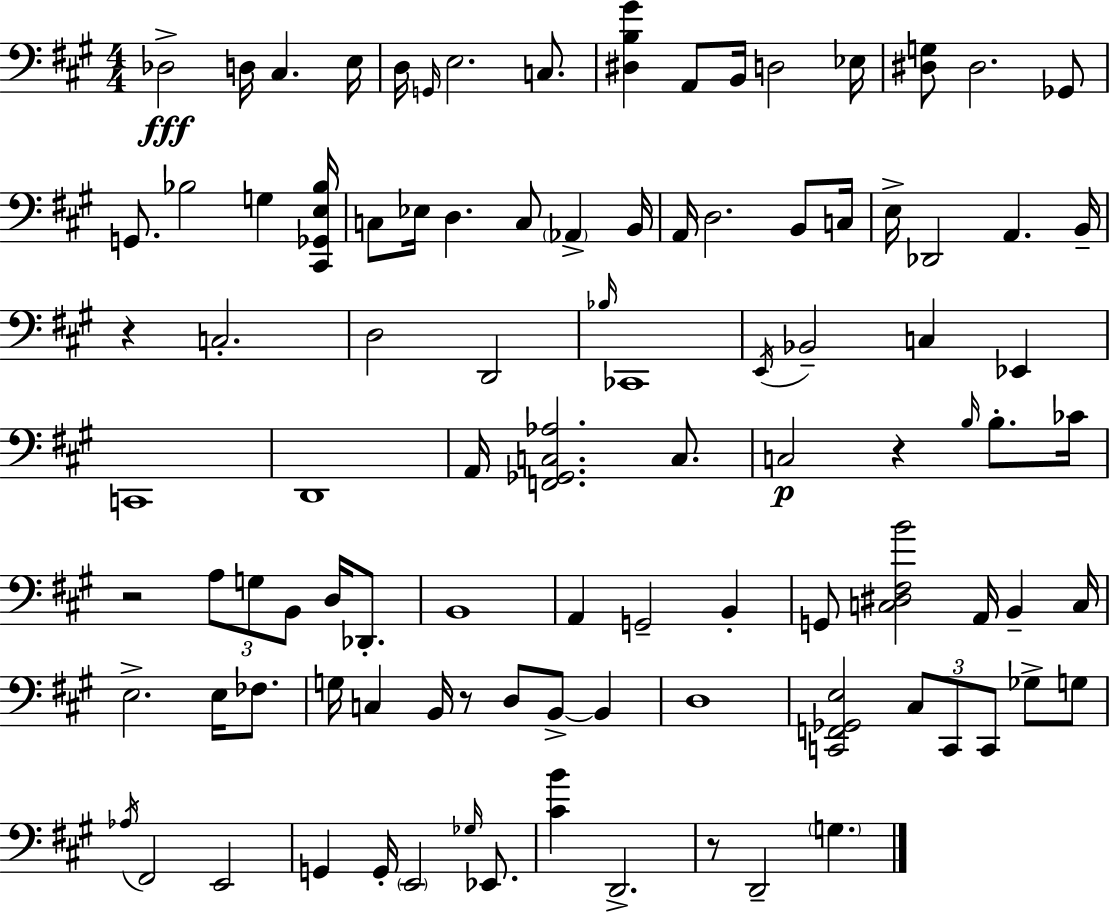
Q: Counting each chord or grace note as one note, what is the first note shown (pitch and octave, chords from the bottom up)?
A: Db3